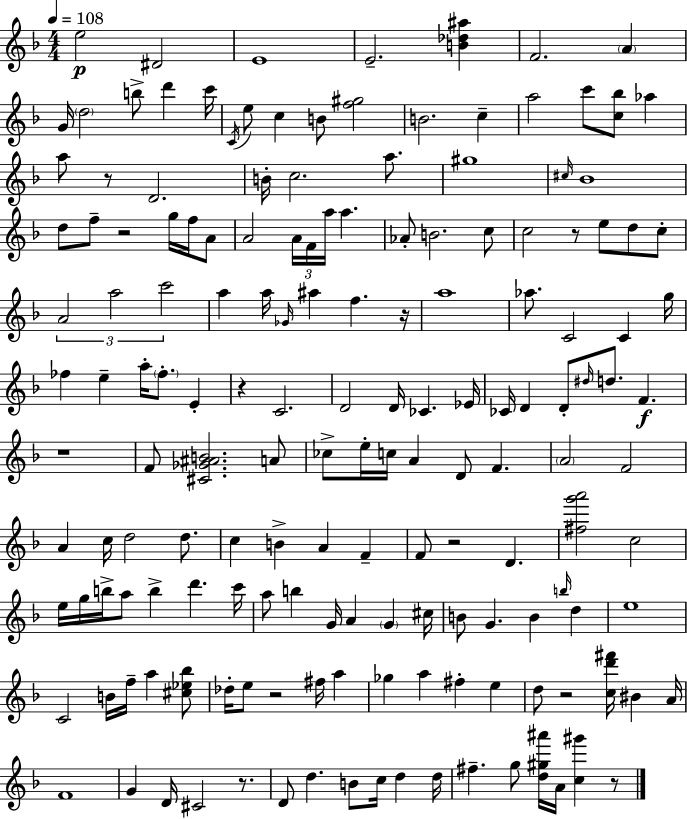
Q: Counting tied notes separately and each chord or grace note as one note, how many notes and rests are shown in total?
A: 162